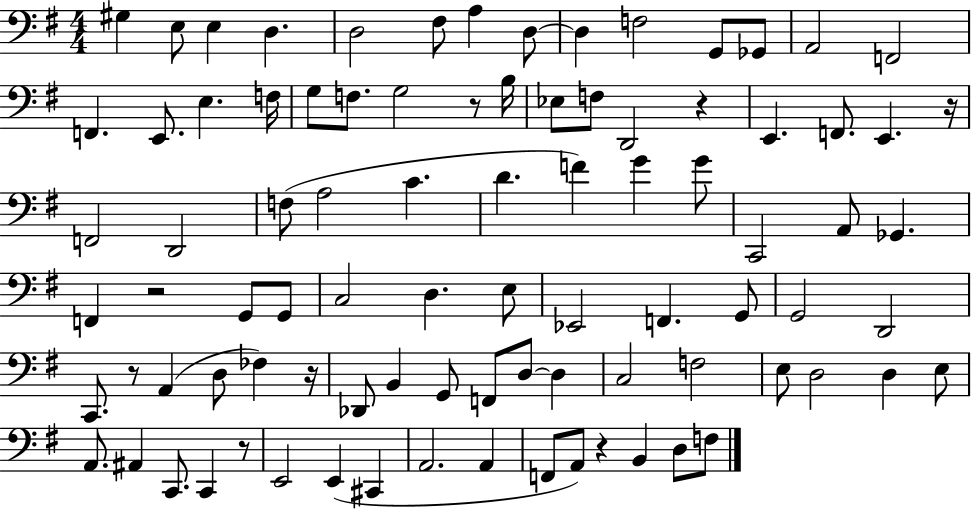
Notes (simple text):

G#3/q E3/e E3/q D3/q. D3/h F#3/e A3/q D3/e D3/q F3/h G2/e Gb2/e A2/h F2/h F2/q. E2/e. E3/q. F3/s G3/e F3/e. G3/h R/e B3/s Eb3/e F3/e D2/h R/q E2/q. F2/e. E2/q. R/s F2/h D2/h F3/e A3/h C4/q. D4/q. F4/q G4/q G4/e C2/h A2/e Gb2/q. F2/q R/h G2/e G2/e C3/h D3/q. E3/e Eb2/h F2/q. G2/e G2/h D2/h C2/e. R/e A2/q D3/e Fb3/q R/s Db2/e B2/q G2/e F2/e D3/e D3/q C3/h F3/h E3/e D3/h D3/q E3/e A2/e. A#2/q C2/e. C2/q R/e E2/h E2/q C#2/q A2/h. A2/q F2/e A2/e R/q B2/q D3/e F3/e